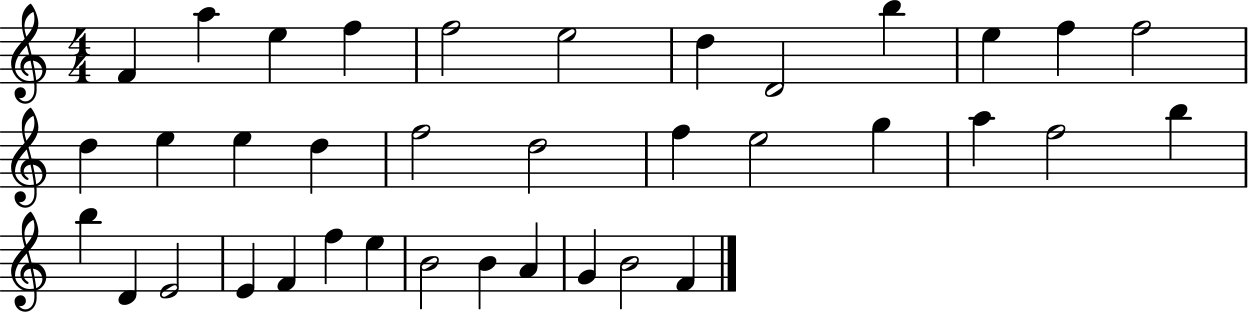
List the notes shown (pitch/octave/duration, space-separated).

F4/q A5/q E5/q F5/q F5/h E5/h D5/q D4/h B5/q E5/q F5/q F5/h D5/q E5/q E5/q D5/q F5/h D5/h F5/q E5/h G5/q A5/q F5/h B5/q B5/q D4/q E4/h E4/q F4/q F5/q E5/q B4/h B4/q A4/q G4/q B4/h F4/q